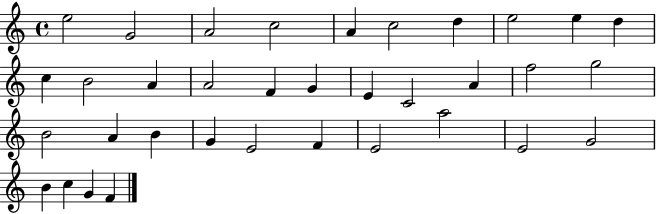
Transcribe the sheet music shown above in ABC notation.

X:1
T:
M:C
L:1/8
K:C
e4 G4 | A4 c4 | A2 c4 d2 | e4 e2 d2 |
c2 B4 A2 | A4 F2 G2 | E2 C4 A2 | f4 g4 |
B4 A2 B2 | G2 E4 F2 | E4 a4 | E4 G4 |
B2 c2 G2 F2 |]